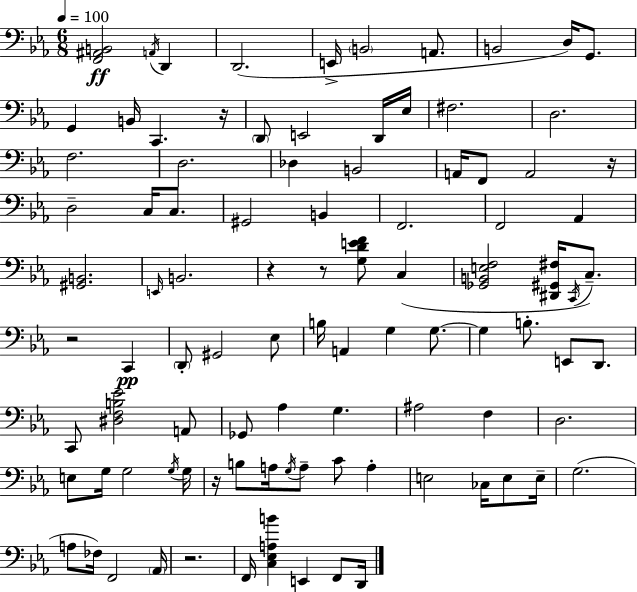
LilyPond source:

{
  \clef bass
  \numericTimeSignature
  \time 6/8
  \key c \minor
  \tempo 4 = 100
  <f, ais, b,>2\ff \acciaccatura { a,16 } d,4 | d,2.( | e,16-> \parenthesize b,2 a,8. | b,2 d16) g,8. | \break g,4 b,16 c,4. r16 | \parenthesize d,8 e,2 d,16 ees16 | fis2. | d2. | \break f2. | d2. | des4 b,2 | a,16 f,8 a,2 r16 | \break d2-- c16 c8. | gis,2 b,4 | f,2. | f,2 aes,4 | \break <gis, b,>2. | \grace { e,16 } b,2. | r4 r8 <g d' e' f'>8 c4( | <ges, b, e f>2 <dis, gis, fis>16 \acciaccatura { c,16 } c8.--) | \break r2 c,4\pp | \parenthesize d,8-. gis,2 ees8 | b16 a,4 g4 g8.~ | g4 b8.-. e,8 d,8. | \break c,8 <dis f b ees'>2 a,8 | ges,8 aes4 g4. | ais2 f4 | d2. | \break e8 g16 g2 \acciaccatura { g16 } g16 | r16 b8 a16 \acciaccatura { g16 } a8-- c'8 a4-. | e2 ces16 e8 e16-- | g2.( | \break a8 fes16) f,2 \parenthesize aes,16 | r2. | f,16 <c ees a b'>4 e,4 f,8 d,16 | \bar "|."
}